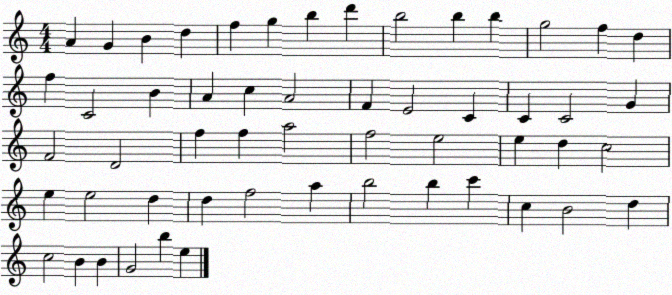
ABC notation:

X:1
T:
M:4/4
L:1/8
K:C
A2 G2 B2 d2 | f2 g2 b2 d'2 | b4 b2 b2 | g4 f2 d2 |
f2 C4 B2 | A2 c2 A4 | F2 E4 C2 | C2 C4 G2 |
F4 D4 | f2 f2 a4 | f4 e4 | e2 d2 c4 |
e2 e4 d2 | d2 f4 a2 | b4 b2 c'2 | c2 B4 d2 |
c4 B2 B2 | G4 b2 e2 |]